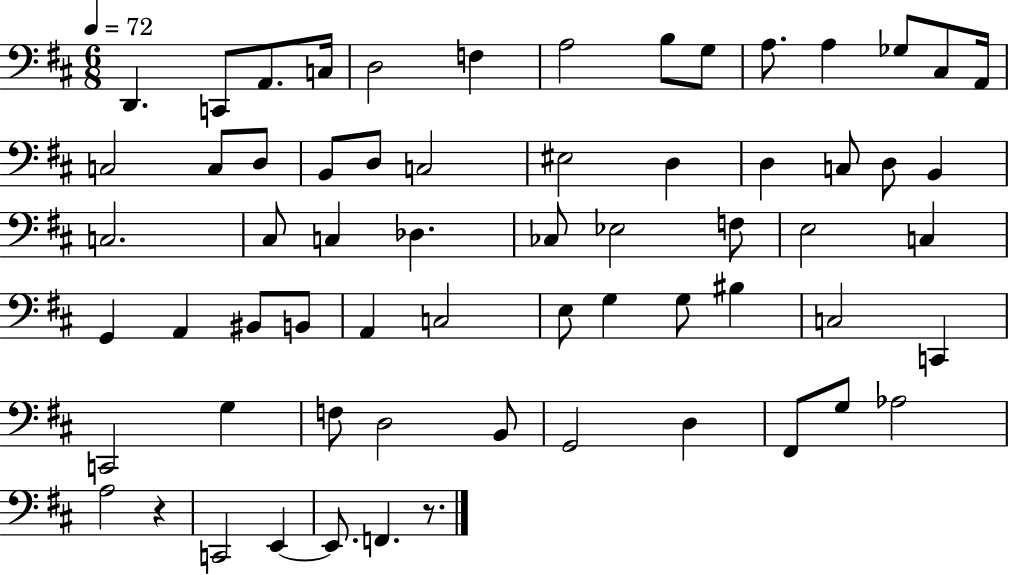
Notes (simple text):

D2/q. C2/e A2/e. C3/s D3/h F3/q A3/h B3/e G3/e A3/e. A3/q Gb3/e C#3/e A2/s C3/h C3/e D3/e B2/e D3/e C3/h E#3/h D3/q D3/q C3/e D3/e B2/q C3/h. C#3/e C3/q Db3/q. Cb3/e Eb3/h F3/e E3/h C3/q G2/q A2/q B#2/e B2/e A2/q C3/h E3/e G3/q G3/e B#3/q C3/h C2/q C2/h G3/q F3/e D3/h B2/e G2/h D3/q F#2/e G3/e Ab3/h A3/h R/q C2/h E2/q E2/e. F2/q. R/e.